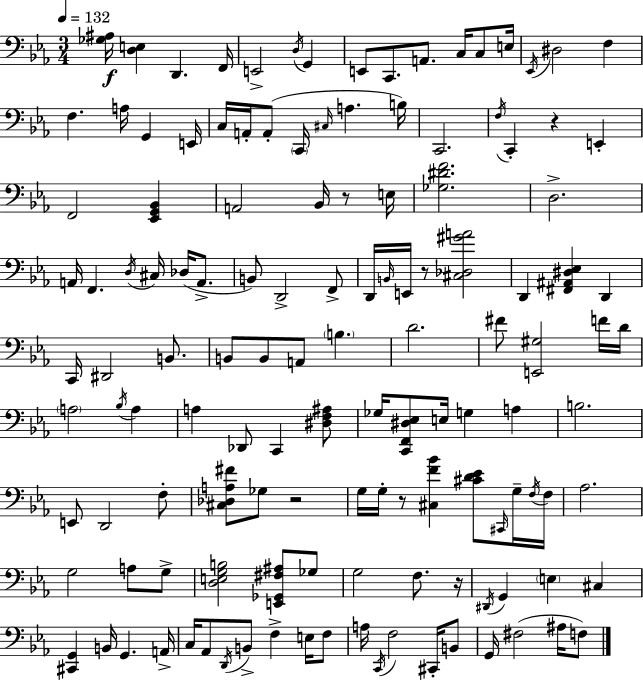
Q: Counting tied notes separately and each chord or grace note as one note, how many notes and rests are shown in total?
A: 131